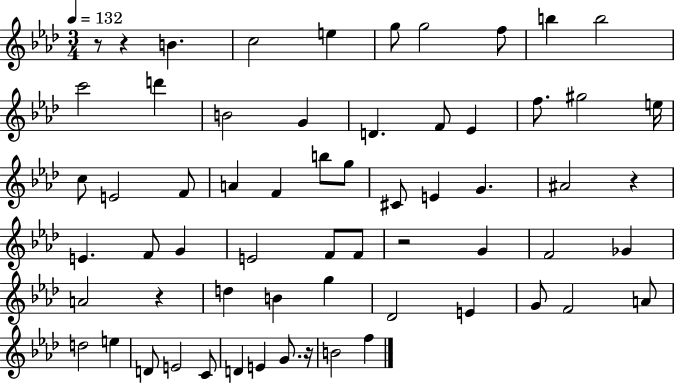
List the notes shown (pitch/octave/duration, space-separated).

R/e R/q B4/q. C5/h E5/q G5/e G5/h F5/e B5/q B5/h C6/h D6/q B4/h G4/q D4/q. F4/e Eb4/q F5/e. G#5/h E5/s C5/e E4/h F4/e A4/q F4/q B5/e G5/e C#4/e E4/q G4/q. A#4/h R/q E4/q. F4/e G4/q E4/h F4/e F4/e R/h G4/q F4/h Gb4/q A4/h R/q D5/q B4/q G5/q Db4/h E4/q G4/e F4/h A4/e D5/h E5/q D4/e E4/h C4/e D4/q E4/q G4/e. R/s B4/h F5/q